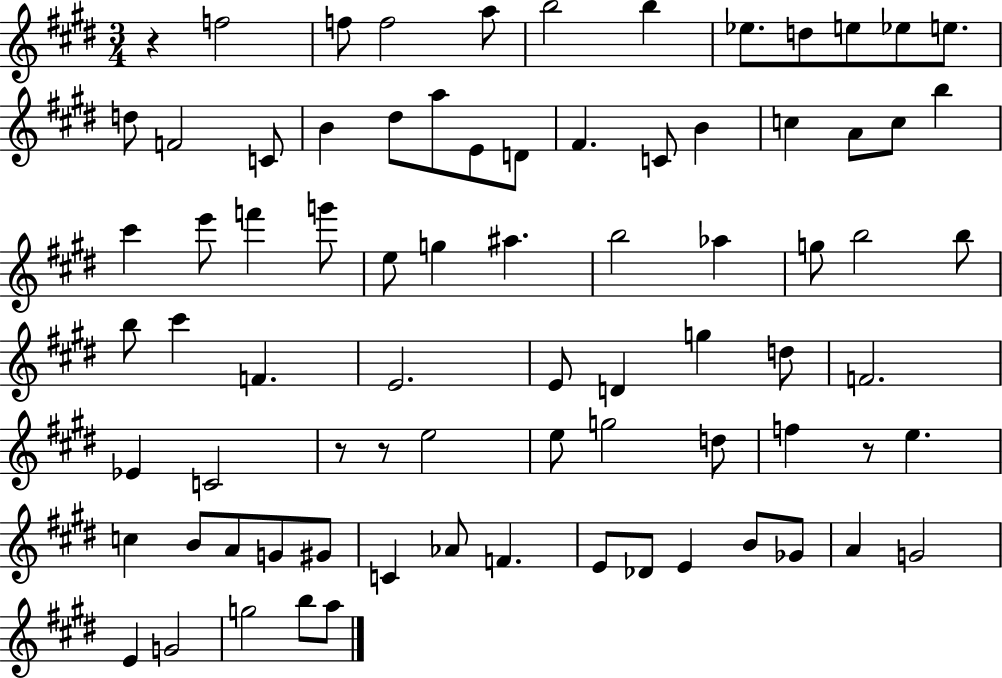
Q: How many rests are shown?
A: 4